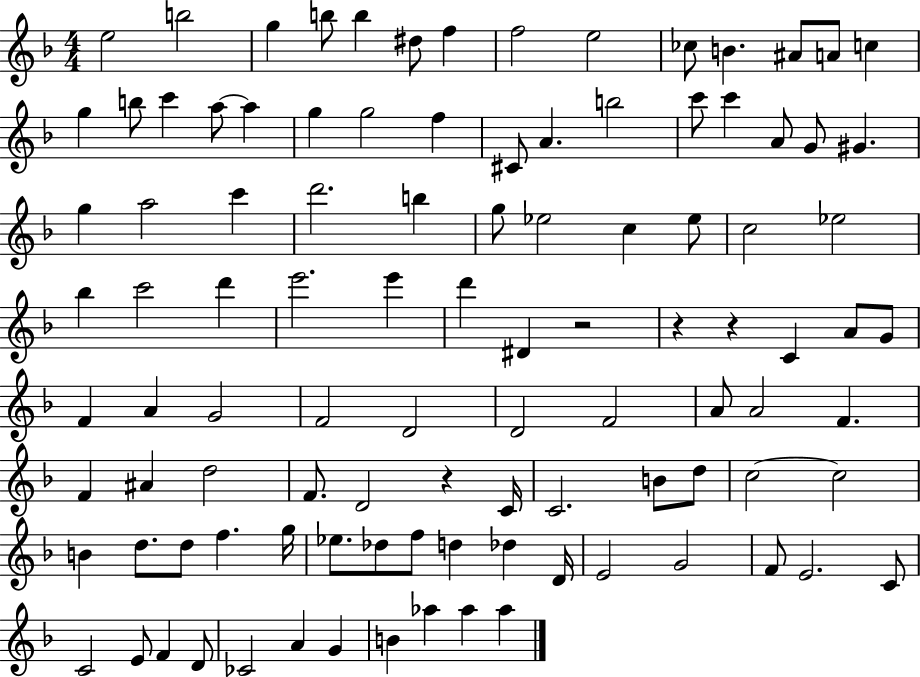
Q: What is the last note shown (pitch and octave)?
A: Ab5